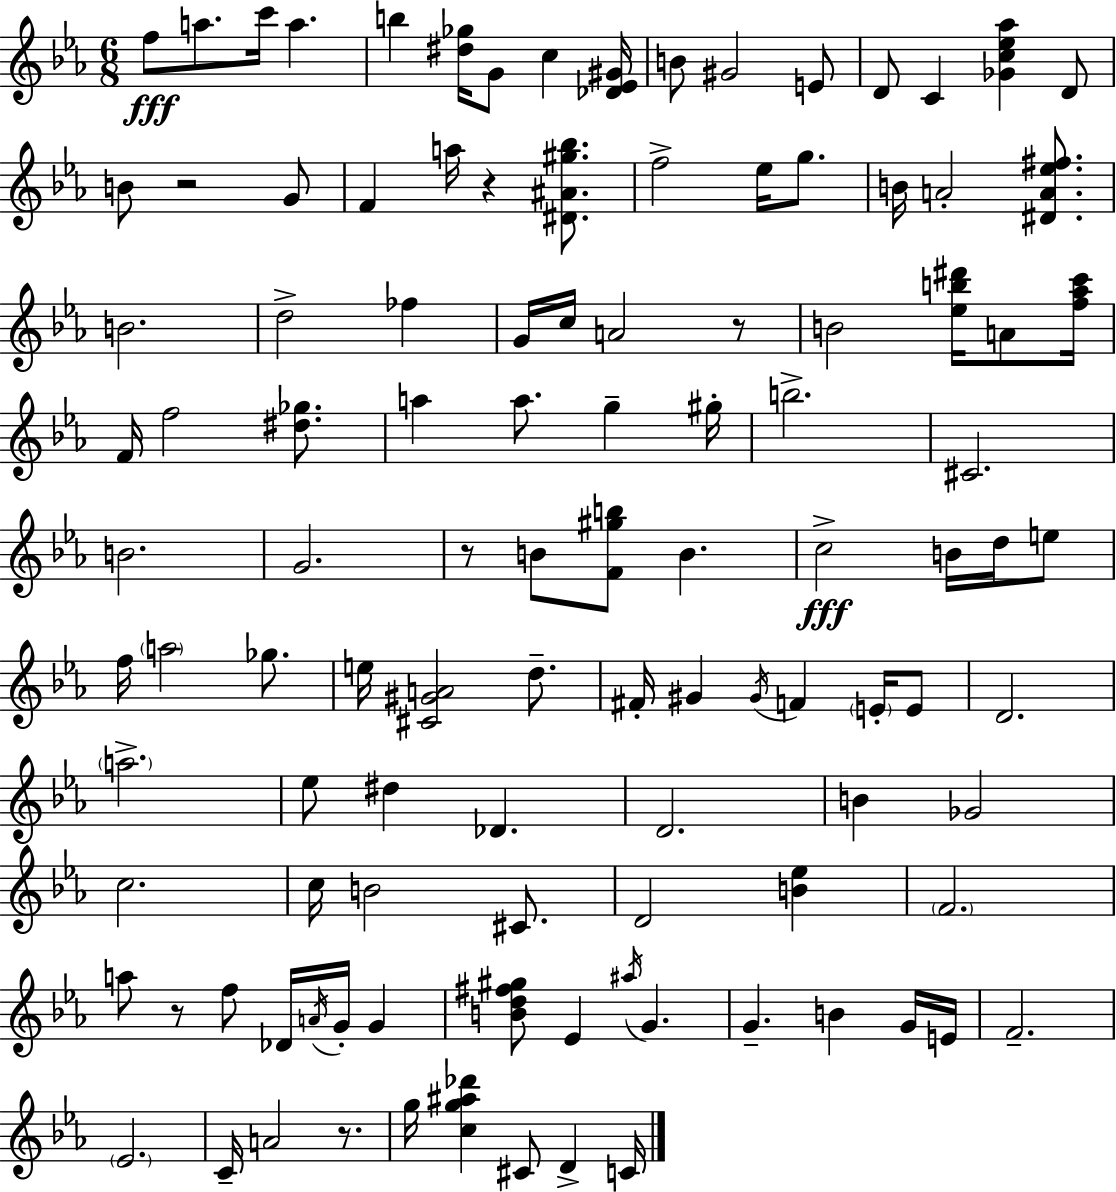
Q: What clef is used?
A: treble